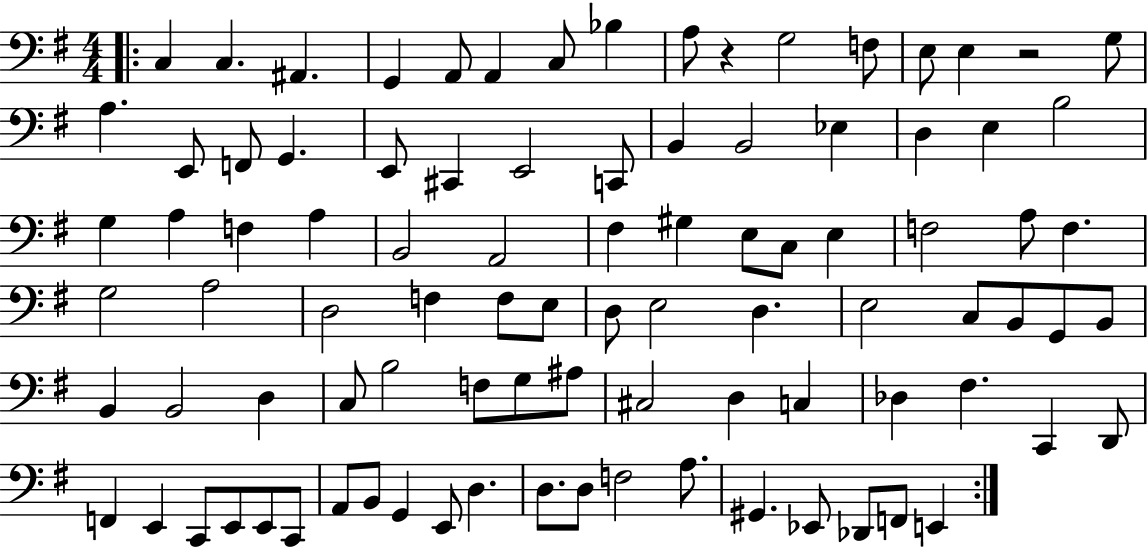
X:1
T:
M:4/4
L:1/8
K:G clef=bass
|: C,2 C,3 ^A,,3 | G,,2 A,, A,,2 C, _B,2 | A, z2 G,4 =F, | E, E,2 z4 G, |
A,3 E,, =F,, G,,3 | E,, ^C,,2 E,,4 =C,, | B,,2 B,,4 _E,2 | D,2 E,2 B,4 |
G,2 A,2 =F,2 A,2 | B,,4 A,,4 | F,2 ^G,2 E, C, E,2 | =F,4 A, =F,3 |
G,4 A,4 | D,4 =F,2 =F, E, | D, E,4 D,3 | E,4 C, B,, G,, B,, |
B,,2 B,,4 D,2 | C, B,4 =F, G, ^A, | ^C,4 D,2 =C,2 | _D,2 F,3 C,,2 =D,, |
=F,,2 E,,2 C,, E,, E,, C,, | A,, B,, G,,2 E,, D,3 | D,3/2 D, =F,4 A,3/2 | ^G,,3 _E,, _D,, =F,, =E,,2 :|